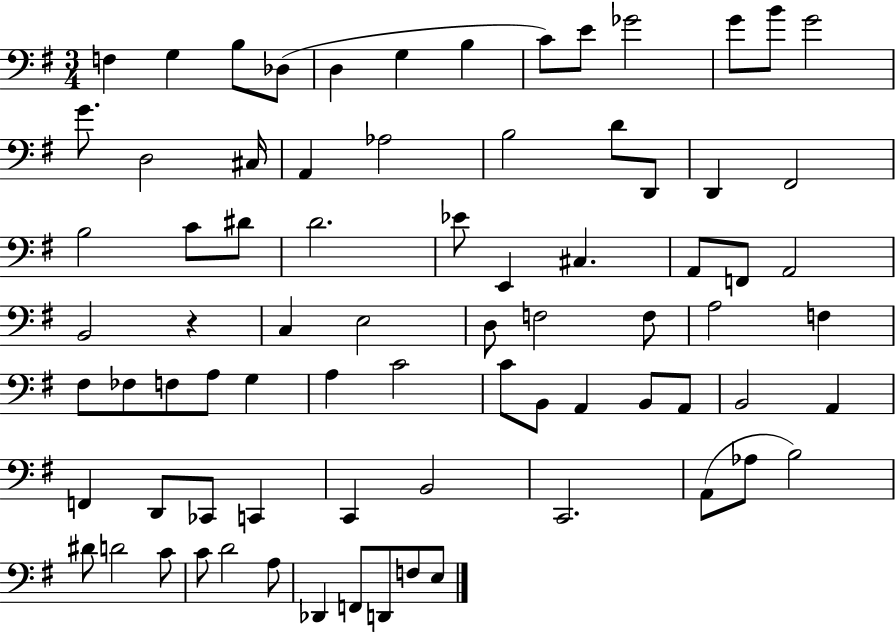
{
  \clef bass
  \numericTimeSignature
  \time 3/4
  \key g \major
  f4 g4 b8 des8( | d4 g4 b4 | c'8) e'8 ges'2 | g'8 b'8 g'2 | \break g'8. d2 cis16 | a,4 aes2 | b2 d'8 d,8 | d,4 fis,2 | \break b2 c'8 dis'8 | d'2. | ees'8 e,4 cis4. | a,8 f,8 a,2 | \break b,2 r4 | c4 e2 | d8 f2 f8 | a2 f4 | \break fis8 fes8 f8 a8 g4 | a4 c'2 | c'8 b,8 a,4 b,8 a,8 | b,2 a,4 | \break f,4 d,8 ces,8 c,4 | c,4 b,2 | c,2. | a,8( aes8 b2) | \break dis'8 d'2 c'8 | c'8 d'2 a8 | des,4 f,8 d,8 f8 e8 | \bar "|."
}